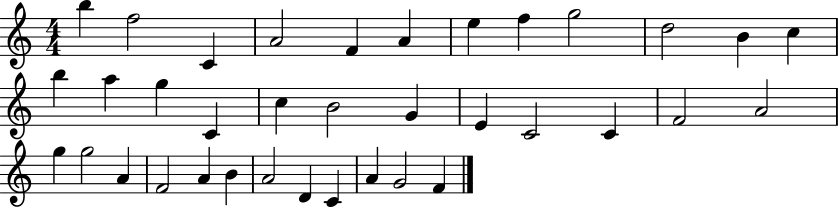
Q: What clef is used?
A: treble